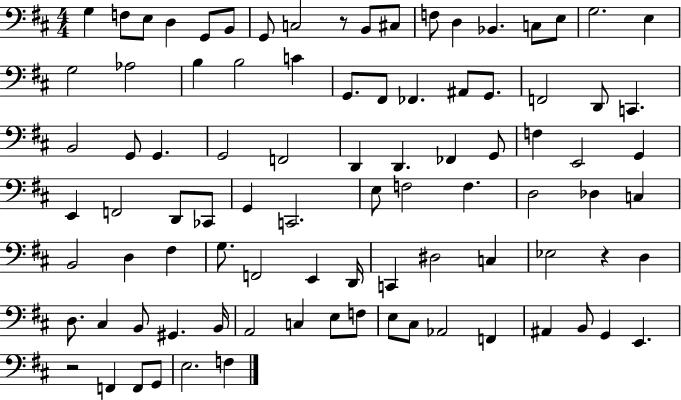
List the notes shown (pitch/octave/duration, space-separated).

G3/q F3/e E3/e D3/q G2/e B2/e G2/e C3/h R/e B2/e C#3/e F3/e D3/q Bb2/q. C3/e E3/e G3/h. E3/q G3/h Ab3/h B3/q B3/h C4/q G2/e. F#2/e Fb2/q. A#2/e G2/e. F2/h D2/e C2/q. B2/h G2/e G2/q. G2/h F2/h D2/q D2/q. Fb2/q G2/e F3/q E2/h G2/q E2/q F2/h D2/e Cb2/e G2/q C2/h. E3/e F3/h F3/q. D3/h Db3/q C3/q B2/h D3/q F#3/q G3/e. F2/h E2/q D2/s C2/q D#3/h C3/q Eb3/h R/q D3/q D3/e. C#3/q B2/e G#2/q. B2/s A2/h C3/q E3/e F3/e E3/e C#3/e Ab2/h F2/q A#2/q B2/e G2/q E2/q. R/h F2/q F2/e G2/e E3/h. F3/q